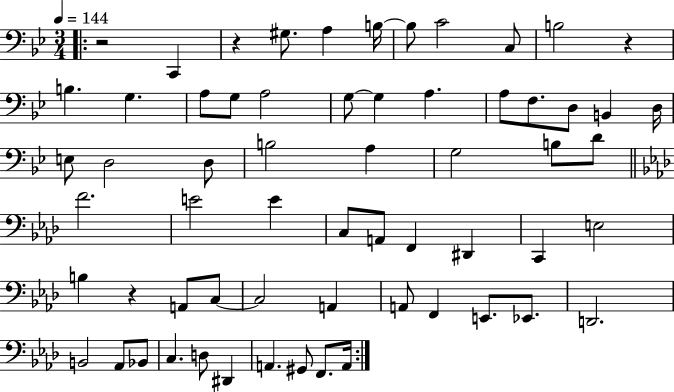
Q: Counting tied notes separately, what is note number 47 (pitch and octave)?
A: Eb2